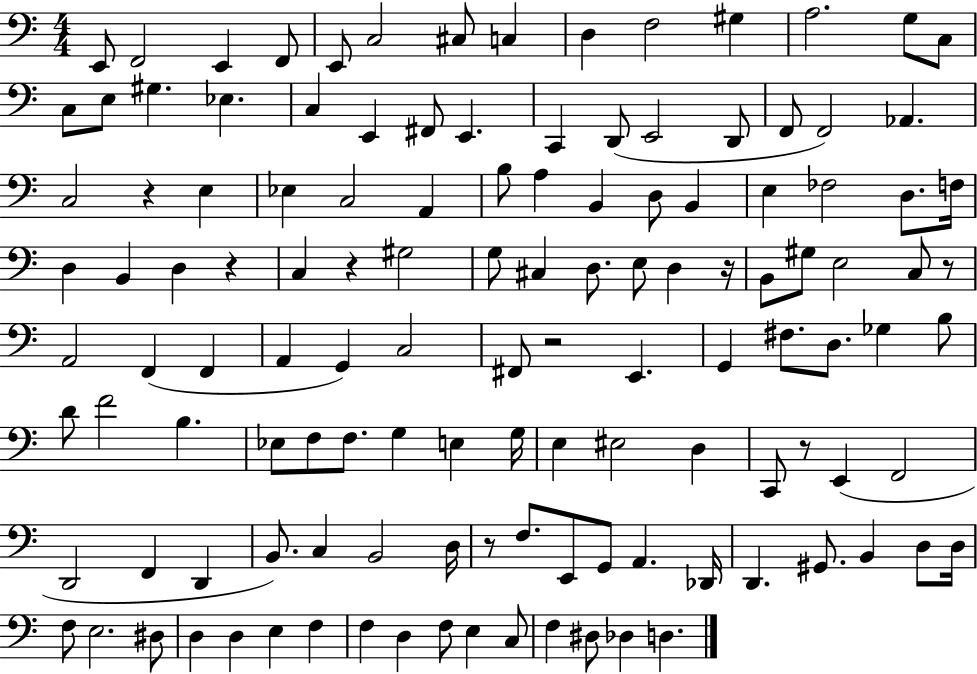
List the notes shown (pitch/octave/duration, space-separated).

E2/e F2/h E2/q F2/e E2/e C3/h C#3/e C3/q D3/q F3/h G#3/q A3/h. G3/e C3/e C3/e E3/e G#3/q. Eb3/q. C3/q E2/q F#2/e E2/q. C2/q D2/e E2/h D2/e F2/e F2/h Ab2/q. C3/h R/q E3/q Eb3/q C3/h A2/q B3/e A3/q B2/q D3/e B2/q E3/q Fb3/h D3/e. F3/s D3/q B2/q D3/q R/q C3/q R/q G#3/h G3/e C#3/q D3/e. E3/e D3/q R/s B2/e G#3/e E3/h C3/e R/e A2/h F2/q F2/q A2/q G2/q C3/h F#2/e R/h E2/q. G2/q F#3/e. D3/e. Gb3/q B3/e D4/e F4/h B3/q. Eb3/e F3/e F3/e. G3/q E3/q G3/s E3/q E#3/h D3/q C2/e R/e E2/q F2/h D2/h F2/q D2/q B2/e. C3/q B2/h D3/s R/e F3/e. E2/e G2/e A2/q. Db2/s D2/q. G#2/e. B2/q D3/e D3/s F3/e E3/h. D#3/e D3/q D3/q E3/q F3/q F3/q D3/q F3/e E3/q C3/e F3/q D#3/e Db3/q D3/q.